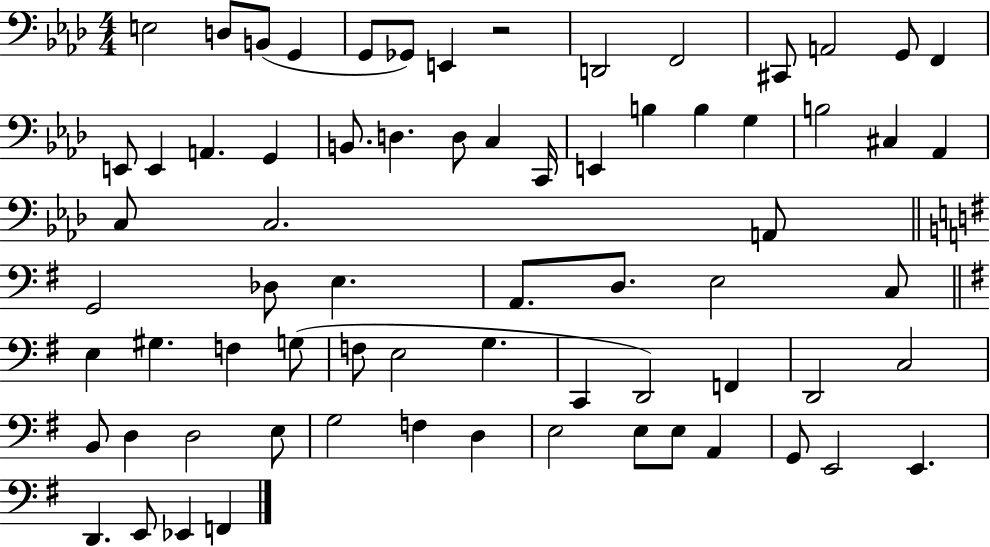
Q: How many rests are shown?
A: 1